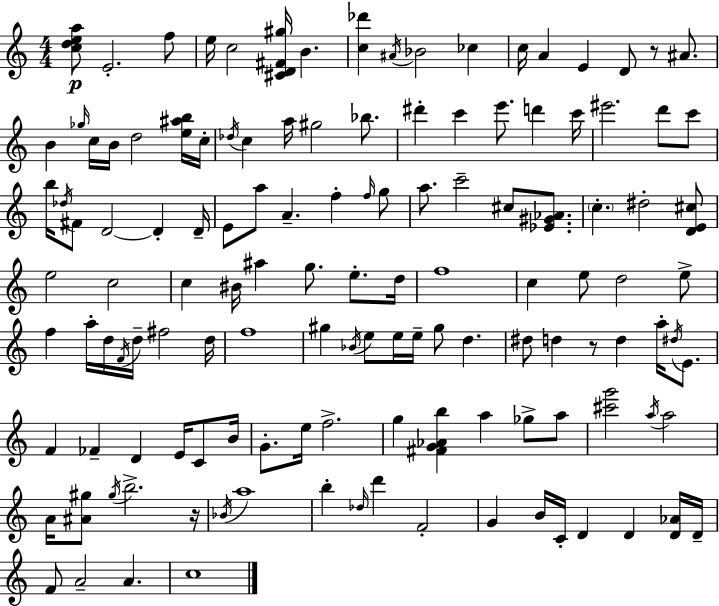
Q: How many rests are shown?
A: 3